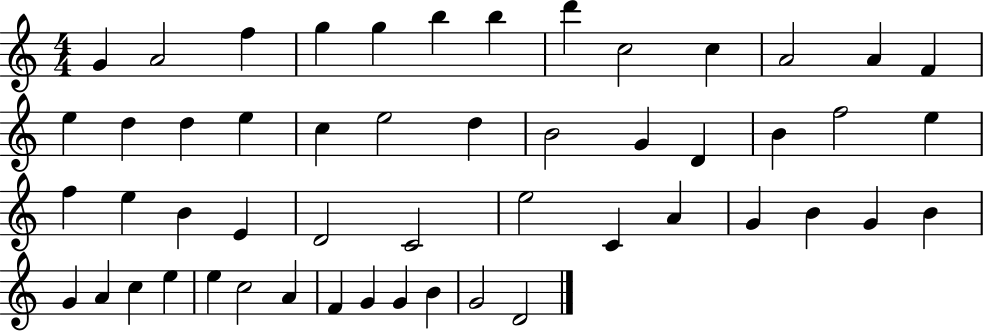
{
  \clef treble
  \numericTimeSignature
  \time 4/4
  \key c \major
  g'4 a'2 f''4 | g''4 g''4 b''4 b''4 | d'''4 c''2 c''4 | a'2 a'4 f'4 | \break e''4 d''4 d''4 e''4 | c''4 e''2 d''4 | b'2 g'4 d'4 | b'4 f''2 e''4 | \break f''4 e''4 b'4 e'4 | d'2 c'2 | e''2 c'4 a'4 | g'4 b'4 g'4 b'4 | \break g'4 a'4 c''4 e''4 | e''4 c''2 a'4 | f'4 g'4 g'4 b'4 | g'2 d'2 | \break \bar "|."
}